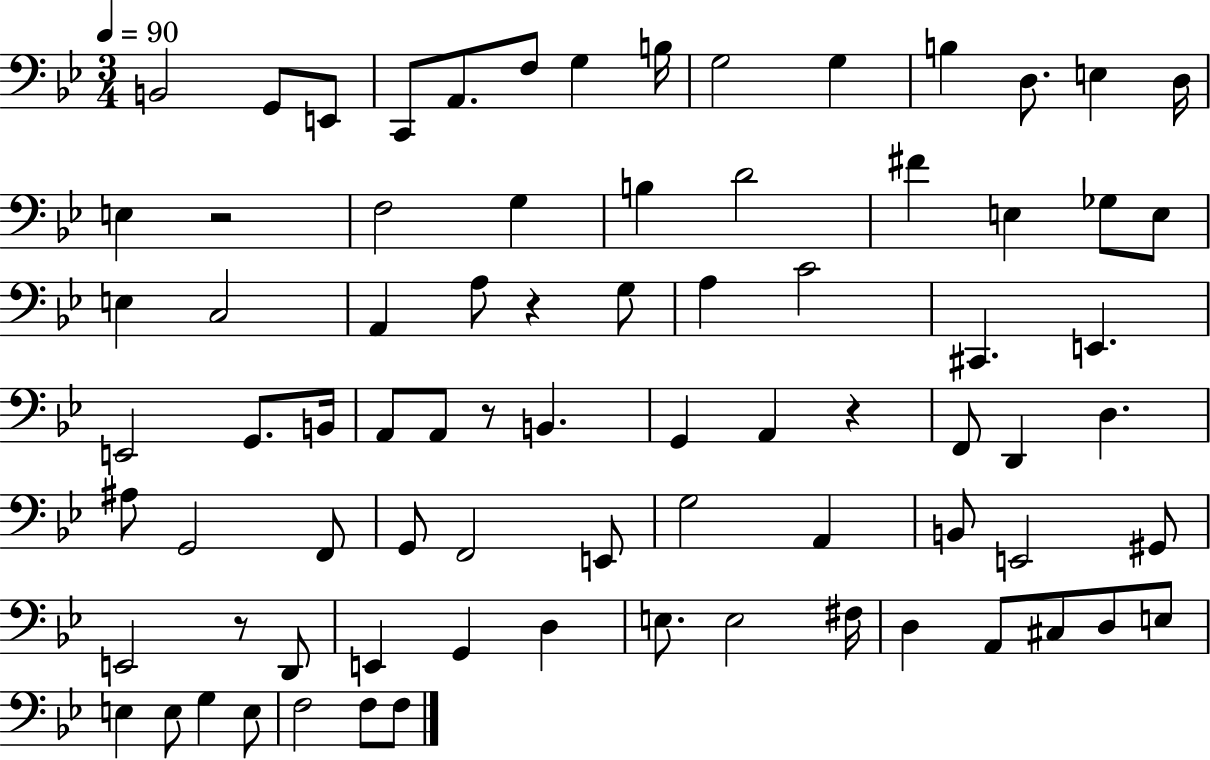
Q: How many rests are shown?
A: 5